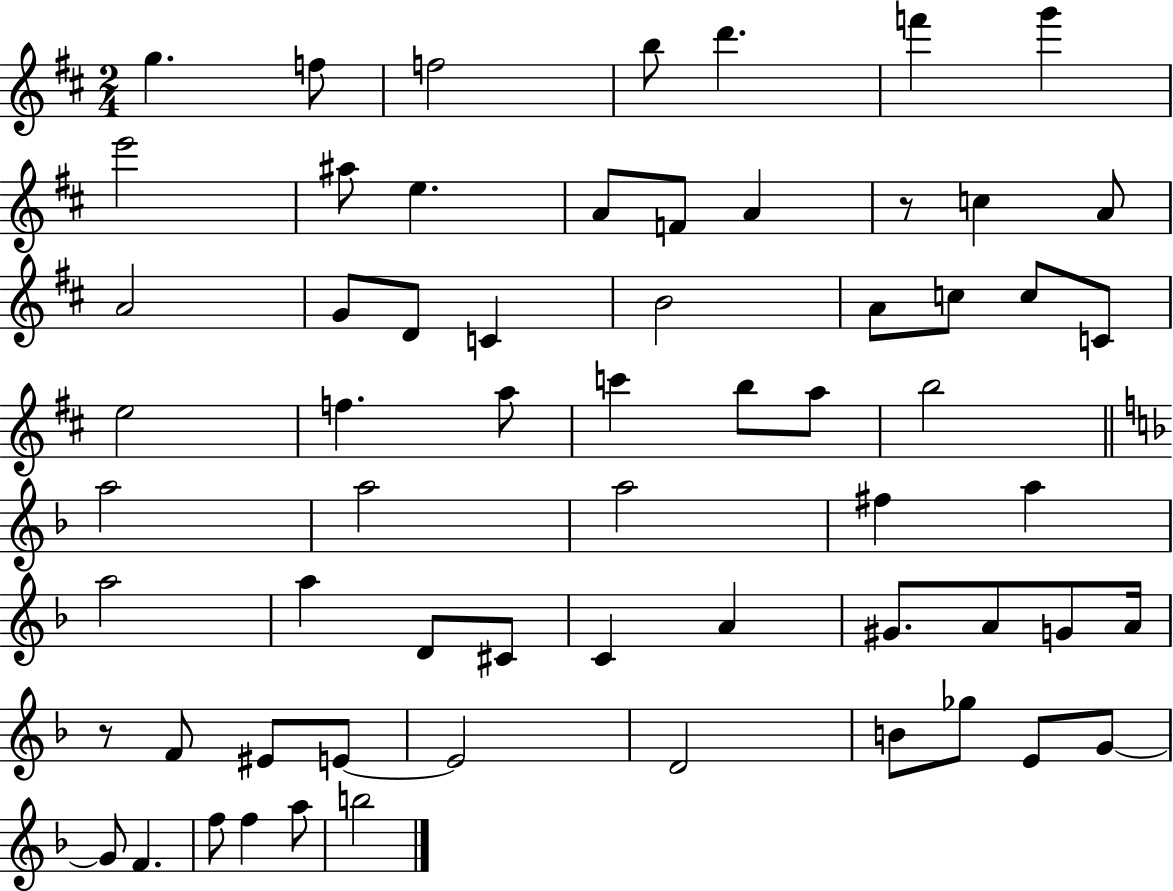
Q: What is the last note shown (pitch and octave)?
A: B5